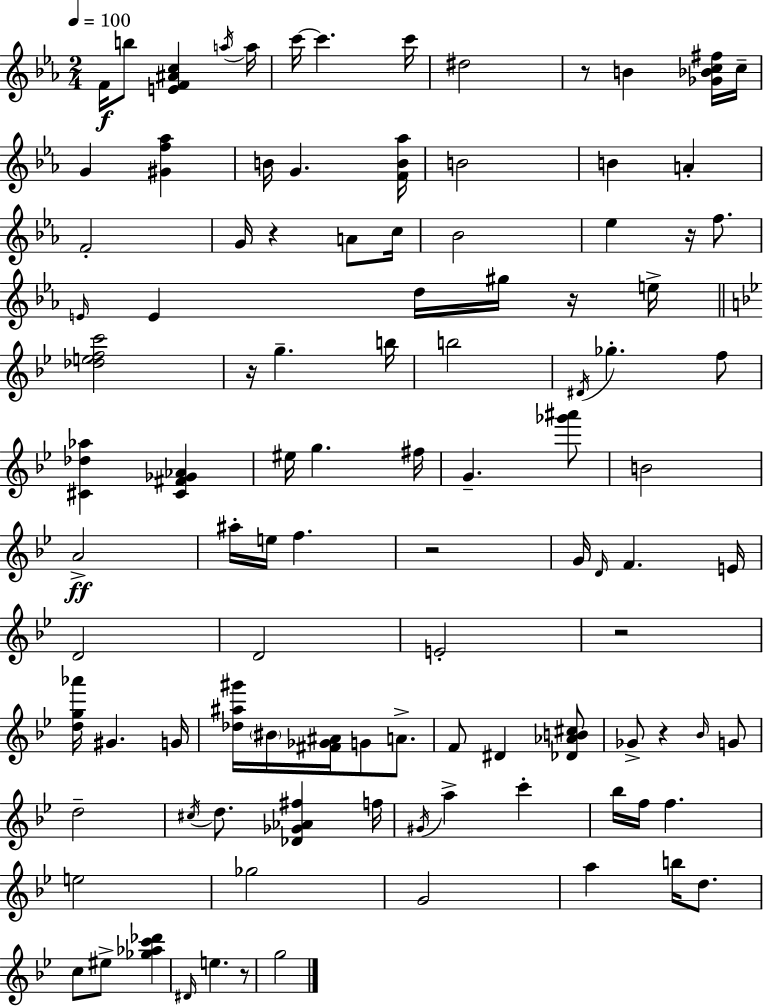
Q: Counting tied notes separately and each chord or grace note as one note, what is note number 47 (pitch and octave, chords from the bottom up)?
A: B4